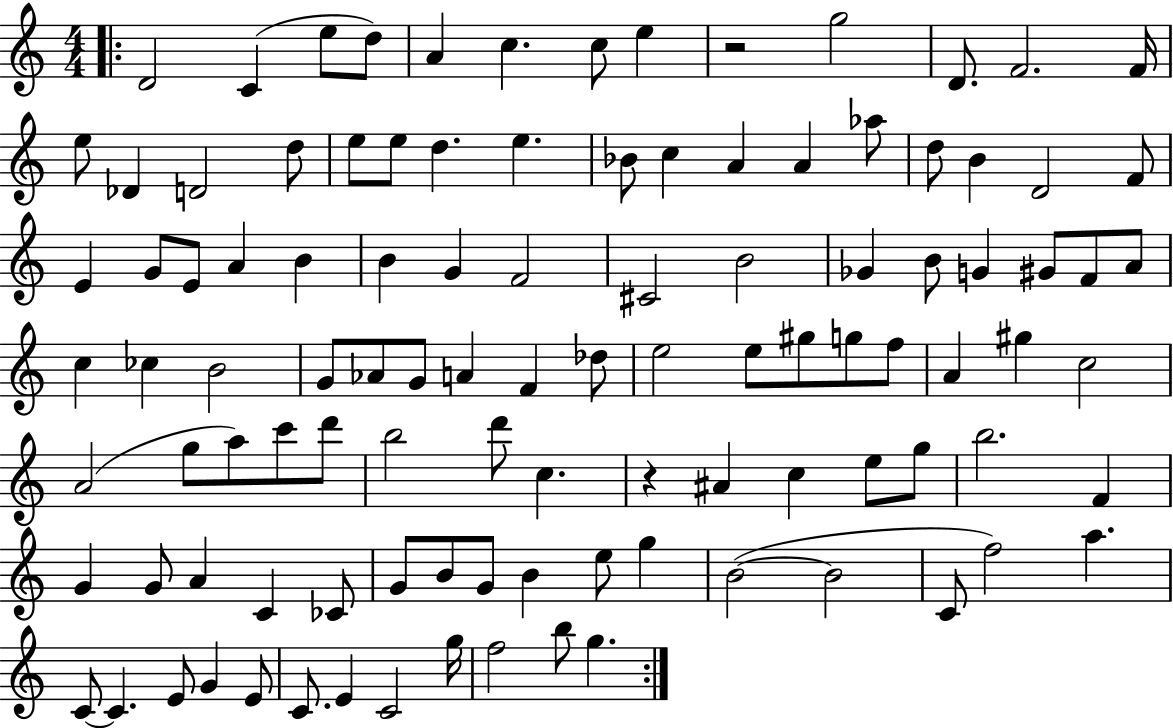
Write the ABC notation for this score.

X:1
T:
M:4/4
L:1/8
K:C
|: D4 (C2 e d) | A2 c3 c e2 | z4 g4 | D3/2 F6 F/2 |
e _D2 =D4 =d | e e d3 e3 | _B c2 A2 A2 _a | d B2 D4 F |
E2 G E A2 B2 | B2 G2 F4 | ^C4 B4 | _G2 B =G2 ^G F A |
c2 _c2 B4 | G _A G =A2 F2 _d | e4 e ^g =g f | A2 ^g2 c4 |
(A4 g a) c' d' | b4 d' c3 | z2 ^A2 c2 e g | b6 F2 |
G2 G A2 C2 _C | G B G B2 e g2 | (B4- B4 | C f4) a3 |
C- C3 E G2 E | C3/2 E2 C4 g/2 | f4 b g3 :|